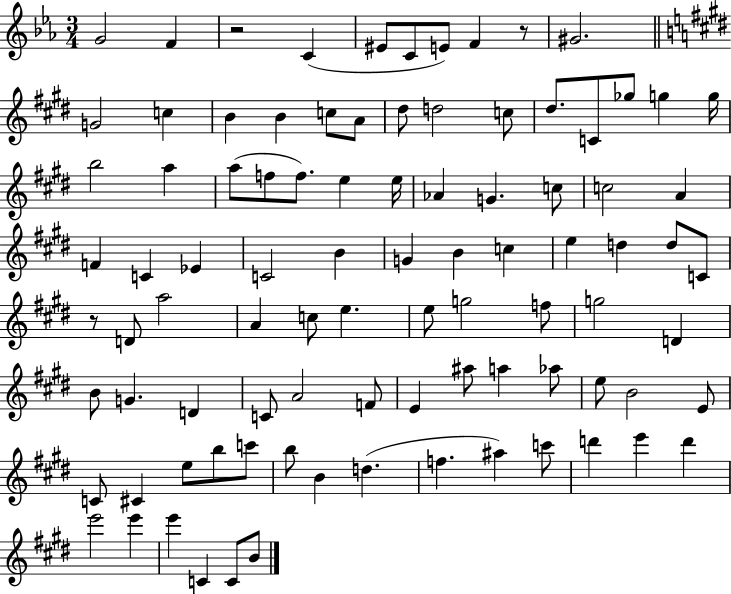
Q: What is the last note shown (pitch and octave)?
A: B4